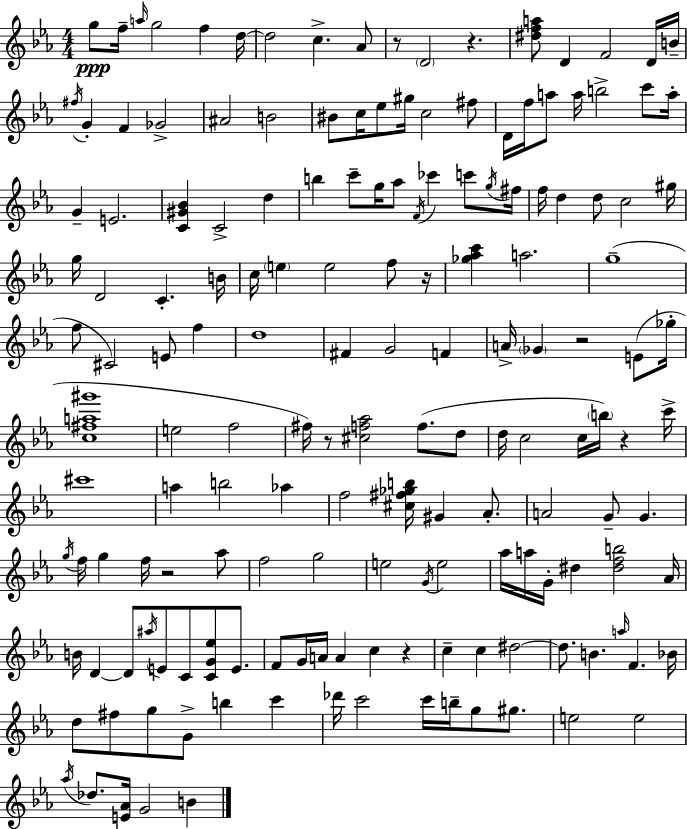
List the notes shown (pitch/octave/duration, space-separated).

G5/e F5/s {A5/s} G5/h F5/q D5/s D5/h C5/q. Ab4/e R/e D4/h R/q. [D#5,F5,A5]/e D4/q F4/h D4/s B4/s {F#5/s} G4/q F4/q Gb4/h A#4/h B4/h B#4/e C5/s Eb5/e G#5/s C5/h F#5/e D4/s F5/s A5/e A5/s B5/h C6/e A5/s G4/q E4/h. [C4,G#4,Bb4]/q C4/h D5/q B5/q C6/e G5/s Ab5/e {F4/s} Cb6/q C6/e {G5/s} F#5/s F5/s D5/q D5/e C5/h G#5/s G5/s D4/h C4/q. B4/s C5/s E5/q E5/h F5/e R/s [Gb5,Ab5,C6]/q A5/h. G5/w F5/e C#4/h E4/e F5/q D5/w F#4/q G4/h F4/q A4/s Gb4/q R/h E4/e Gb5/s [C5,F#5,A5,G#6]/w E5/h F5/h F#5/s R/e [C#5,F5,Ab5]/h F5/e. D5/e D5/s C5/h C5/s B5/s R/q C6/s C#6/w A5/q B5/h Ab5/q F5/h [C#5,F#5,Gb5,B5]/s G#4/q Ab4/e. A4/h G4/e G4/q. {G5/s} F5/s G5/q F5/s R/h Ab5/e F5/h G5/h E5/h {G4/s} E5/h Ab5/s A5/s G4/s D#5/q [D#5,F5,B5]/h Ab4/s B4/s D4/q D4/e {A#5/s} E4/e C4/e [C4,G4,Eb5]/e E4/e. F4/e G4/s A4/s A4/q C5/q R/q C5/q C5/q D#5/h D#5/e. B4/q. {A5/s} F4/q. Bb4/s D5/e F#5/e G5/e G4/e B5/q C6/q Db6/s C6/h C6/s B5/s G5/e G#5/e. E5/h E5/h {Ab5/s} Db5/e. [E4,Ab4]/s G4/h B4/q